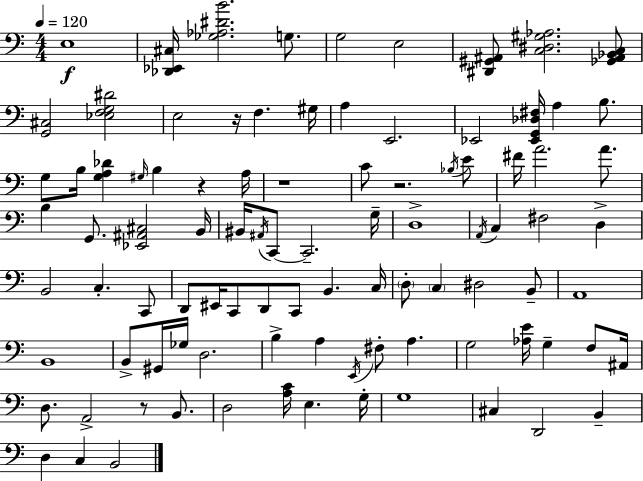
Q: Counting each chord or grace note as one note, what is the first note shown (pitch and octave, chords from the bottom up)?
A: E3